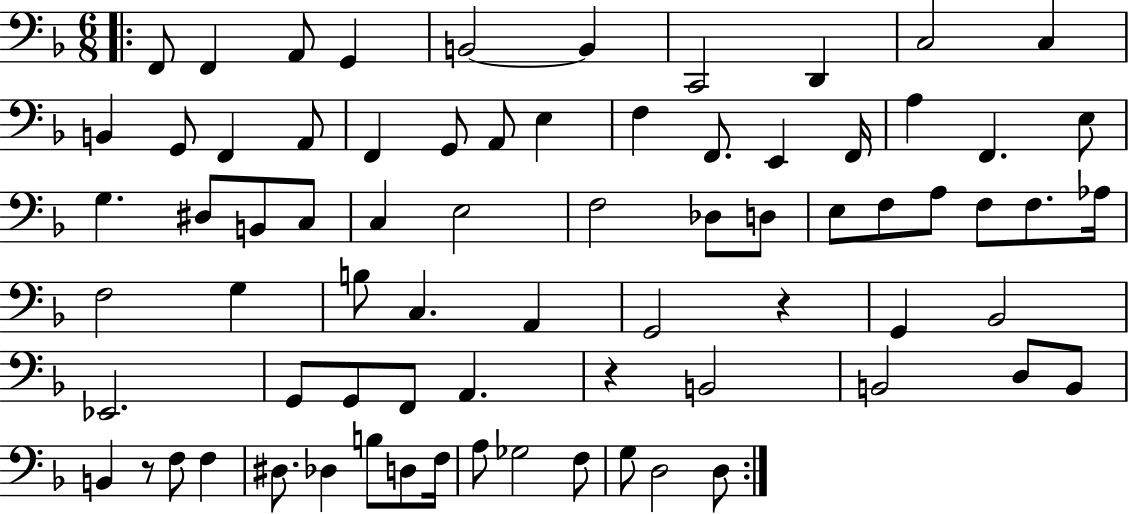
{
  \clef bass
  \numericTimeSignature
  \time 6/8
  \key f \major
  \repeat volta 2 { \bar ".|:" f,8 f,4 a,8 g,4 | b,2~ b,4 | c,2 d,4 | c2 c4 | \break b,4 g,8 f,4 a,8 | f,4 g,8 a,8 e4 | f4 f,8. e,4 f,16 | a4 f,4. e8 | \break g4. dis8 b,8 c8 | c4 e2 | f2 des8 d8 | e8 f8 a8 f8 f8. aes16 | \break f2 g4 | b8 c4. a,4 | g,2 r4 | g,4 bes,2 | \break ees,2. | g,8 g,8 f,8 a,4. | r4 b,2 | b,2 d8 b,8 | \break b,4 r8 f8 f4 | dis8. des4 b8 d8 f16 | a8 ges2 f8 | g8 d2 d8 | \break }
}